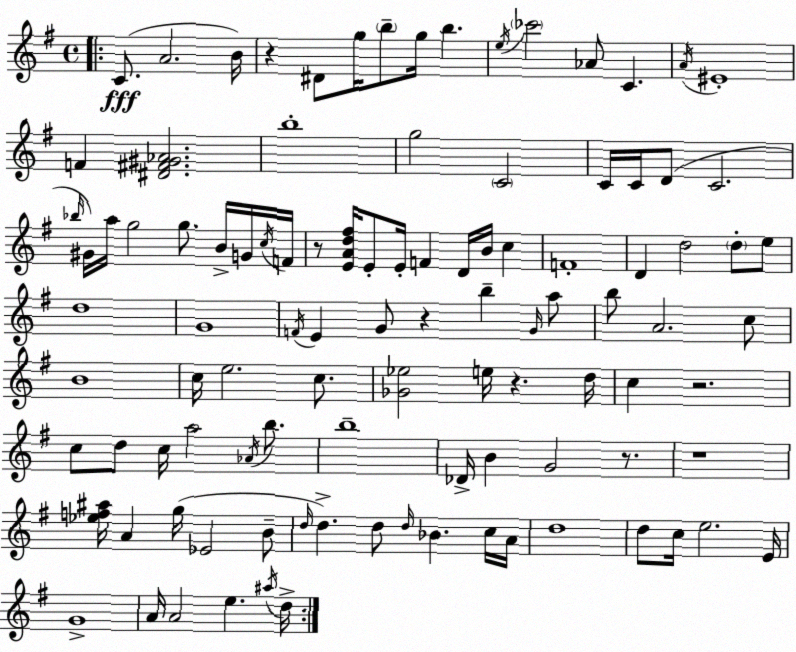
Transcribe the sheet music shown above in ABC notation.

X:1
T:
M:C
L:1/8
K:Em
|: (!fff!C3/2 A6 B/2) | z2 ^D g/2 !tenuto!b g/2 b3 | {/e/2} _c'4 _A =C3 | {/A/2} .^E8 |
=F2 [^D^F^G_A]6 | .b8 | g4 C4 | C/2 C/2 (D C6 |
{_b/2} ^G/2) a/2 =g4 =g3/2 !accent!=B/2 =G/2 {/c/2} =F/2 | z [EAdf]/2 .E .E/2 =F2 D/2 B/2 c2 | .=F8 | D2 d4 .d e |
d8 | G8 | {/=F/2} E2 G z2 !tenuto!b2 {G/2} a | b A6 c |
B8 | c/2 e6 c3/2 | [_G_e]4 =e/2 z3 d/2 | c2 z6 |
c d c/2 a4 {/_A/2} b3/2 | !tenuto!b8 | !accent!_D/2 B2 G4 z3/2 | z8 |
[_e=f^a]/2 =A2 (g/2 _E4 !tenuto!B | {d/2} !accent!d3) d {d/2} _B3 c/2 A/2 | d8 | d c/2 e6 E/2 |
!accent!G8 | A/2 A4 e3 {/^a/2} !accent!d/2 :|